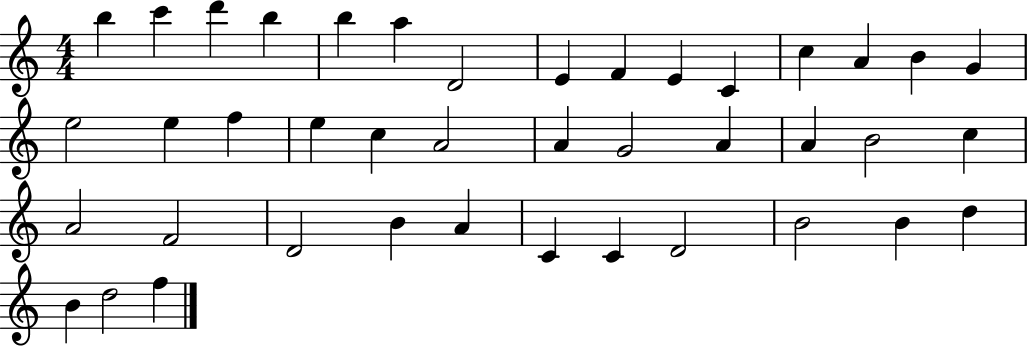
X:1
T:
M:4/4
L:1/8
K:C
b2 c'2 d'2 b2 | b2 a2 D4 | E2 F2 E2 C2 | c2 A2 B2 G2 |
e4 e2 f2 | e2 c2 A4 | A2 G4 A2 | A2 B4 c2 |
A4 F4 | D4 B2 A2 | C2 C2 D4 | B4 B2 d2 |
B2 d4 f2 |]